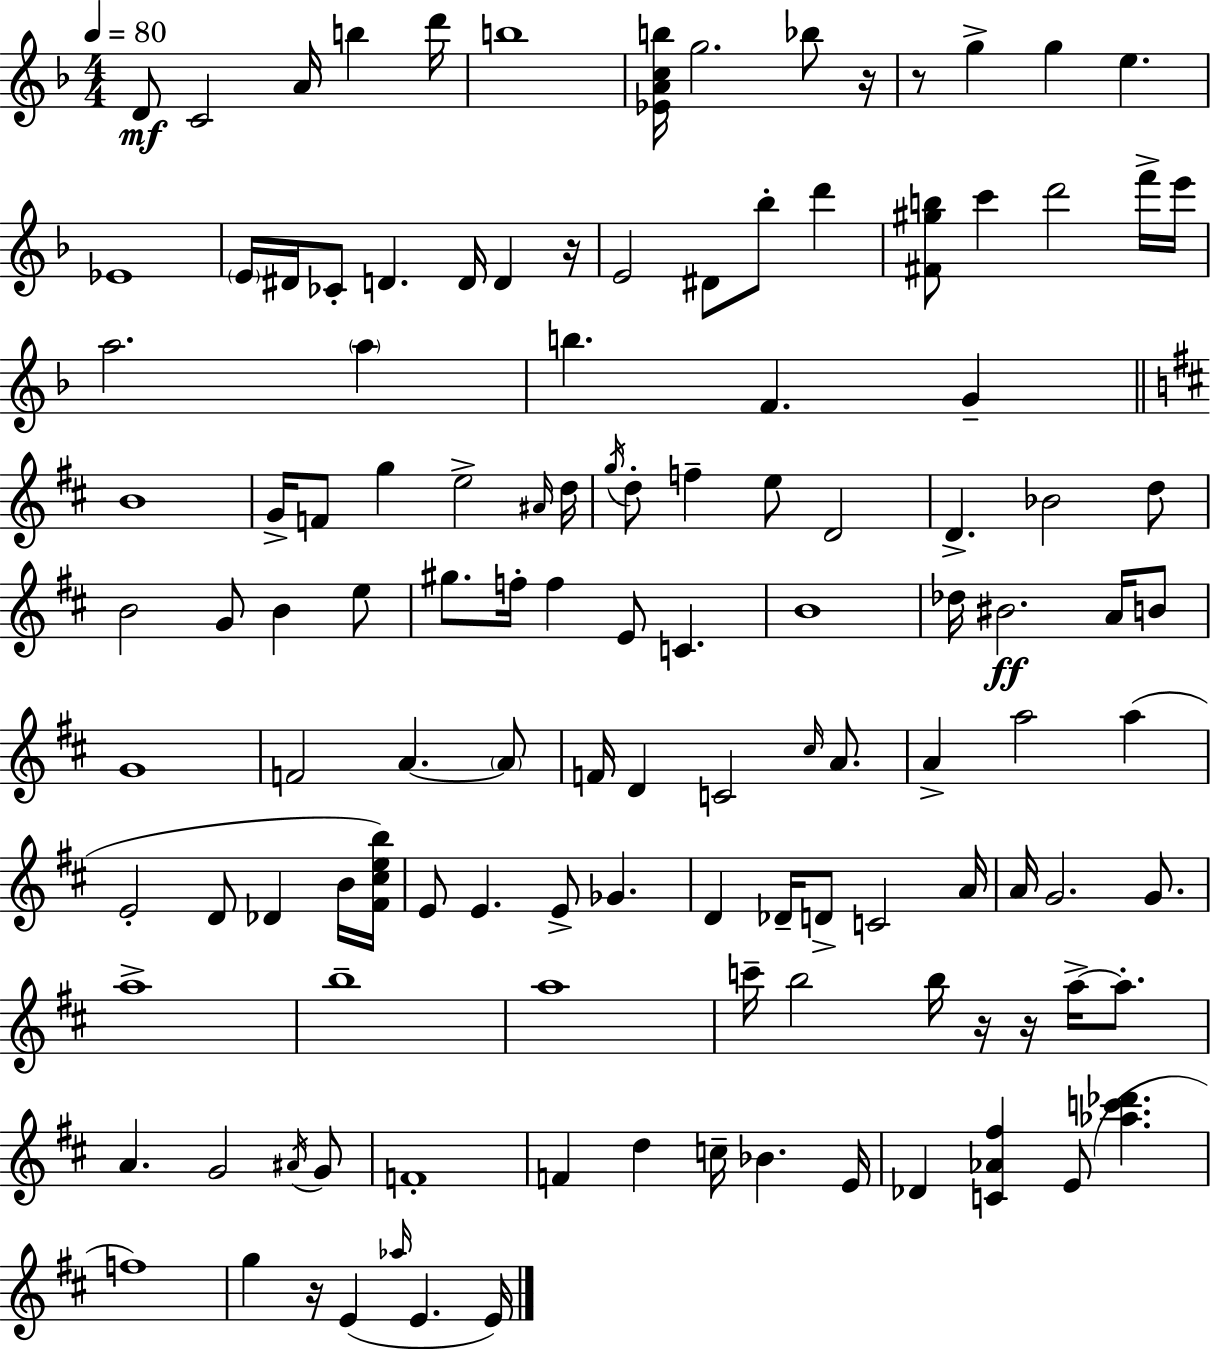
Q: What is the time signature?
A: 4/4